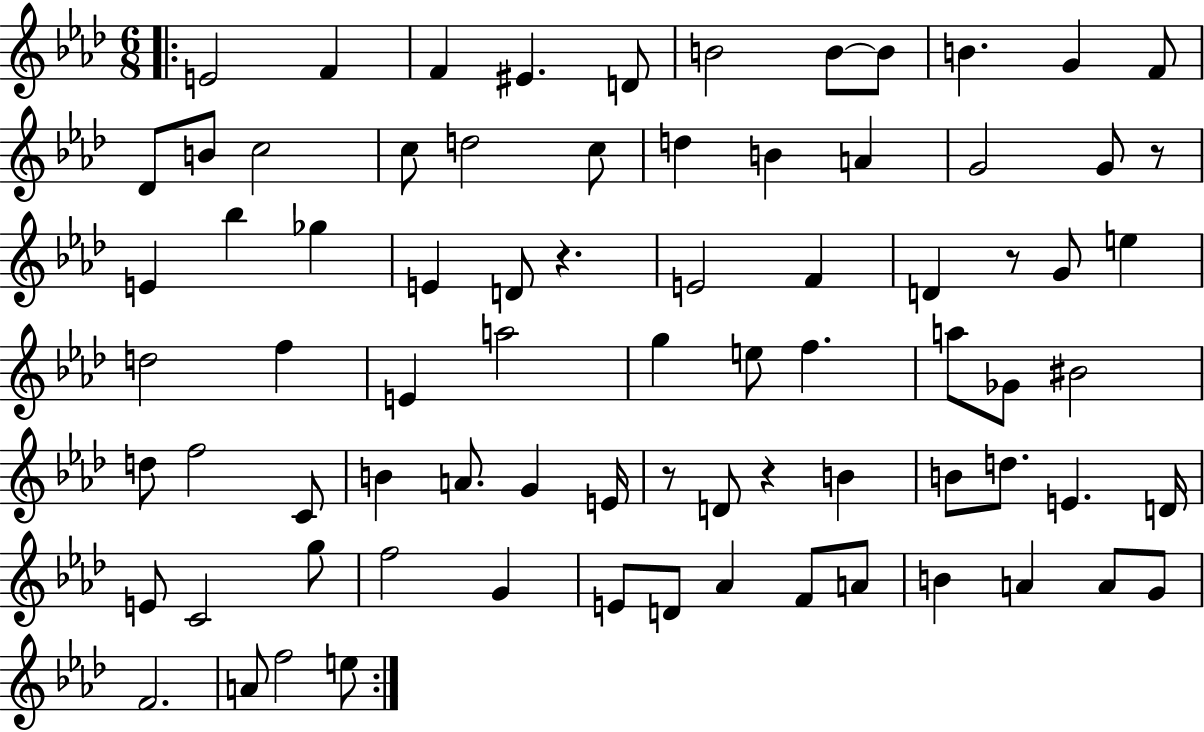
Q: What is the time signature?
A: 6/8